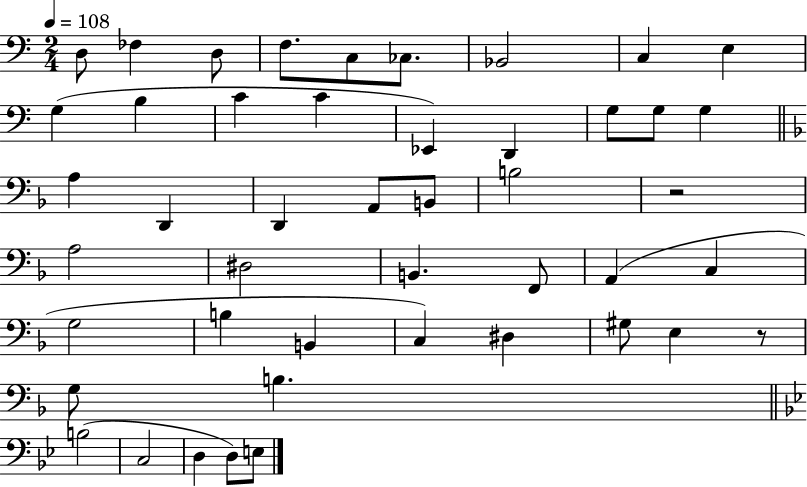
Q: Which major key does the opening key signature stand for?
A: C major